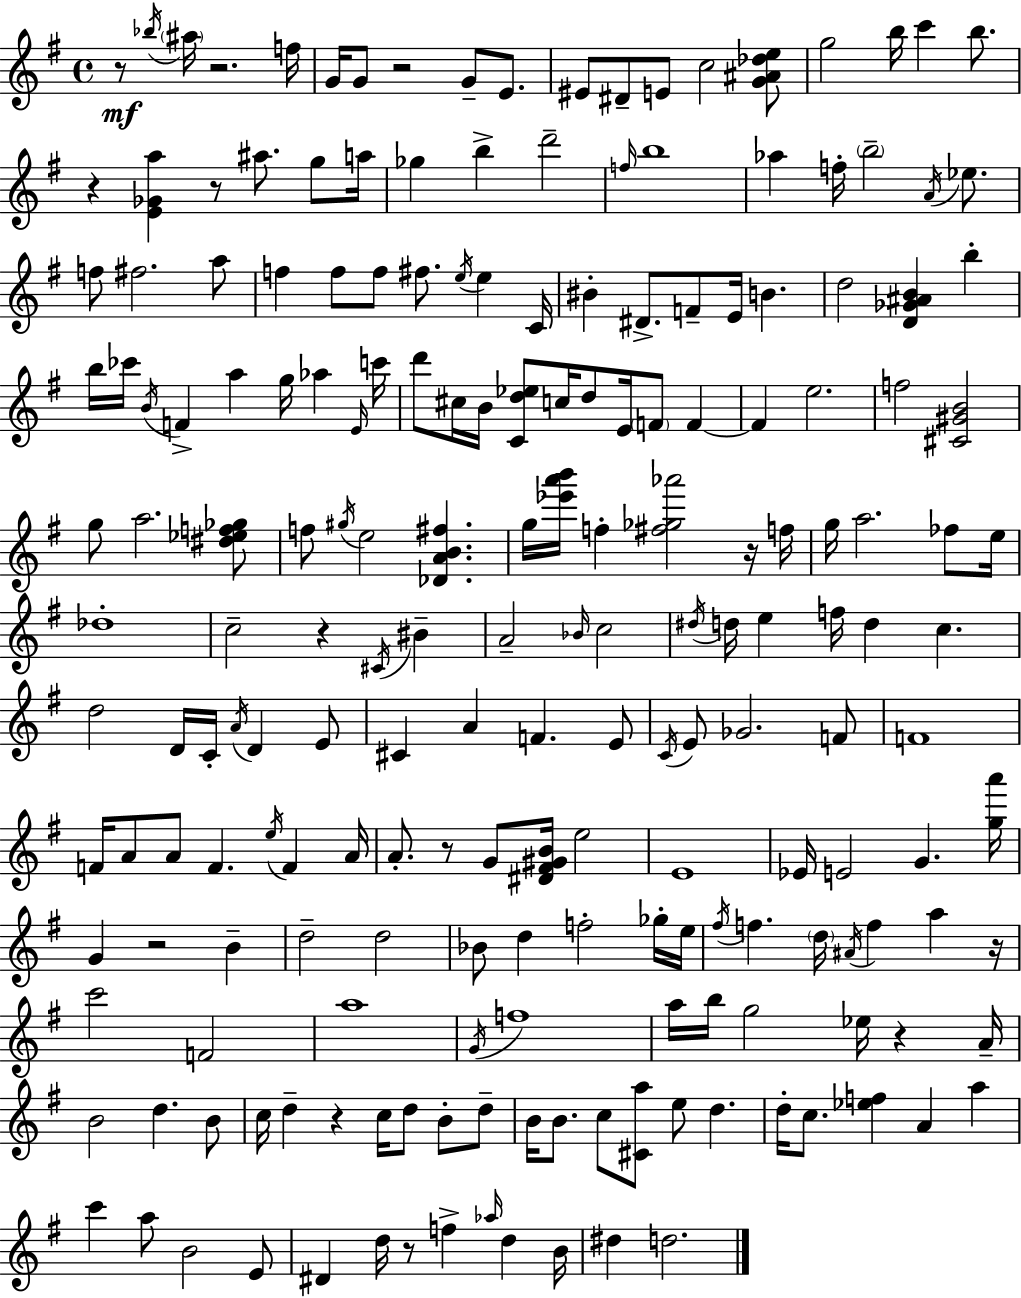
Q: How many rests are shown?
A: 13